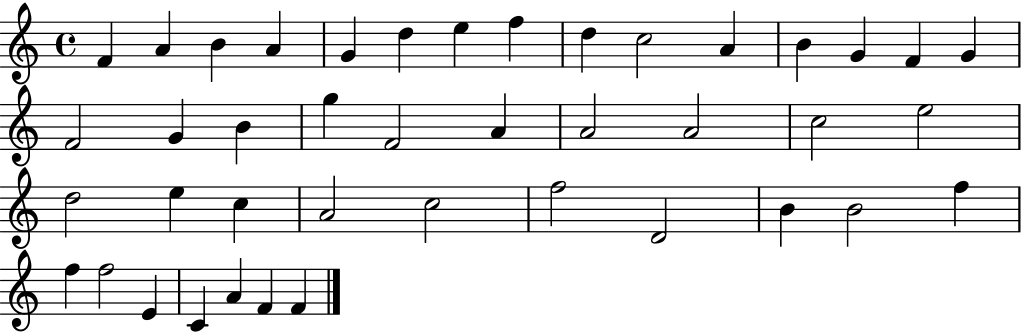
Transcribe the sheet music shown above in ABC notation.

X:1
T:
M:C
L:1/8
K:C
F2 A2 B2 A2 | G2 d2 e2 f2 | d2 c4 A2 | B2 G2 F2 G2 |
F4 G2 B2 | g2 F4 A2 | A4 A4 | c4 e4 |
d4 e2 c2 | A4 c4 | f4 D4 | B2 B4 f2 |
f2 f4 E2 | C2 A2 F2 F2 |]